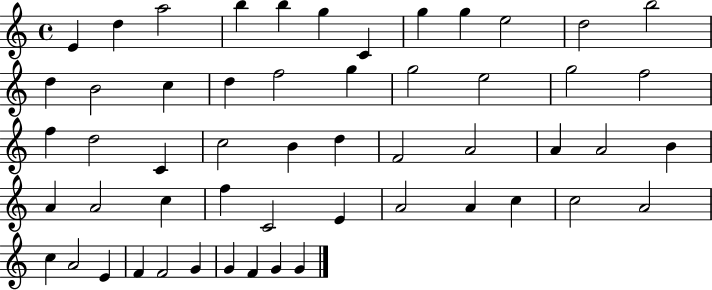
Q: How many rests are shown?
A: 0